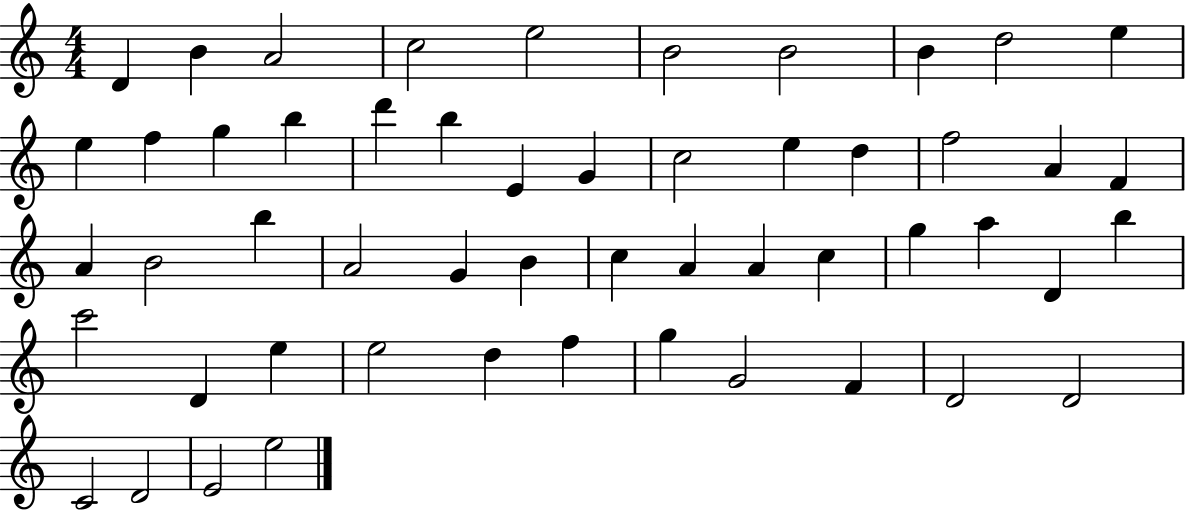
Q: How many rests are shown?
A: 0